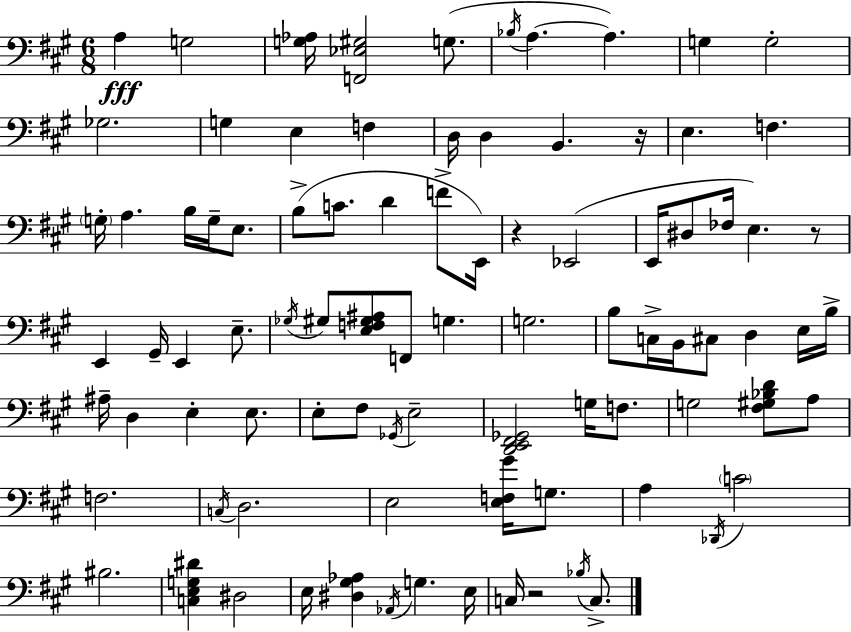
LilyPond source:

{
  \clef bass
  \numericTimeSignature
  \time 6/8
  \key a \major
  a4\fff g2 | <g aes>16 <f, ees gis>2 g8.( | \acciaccatura { bes16 } a4.~ a4.) | g4 g2-. | \break ges2. | g4 e4 f4 | d16 d4 b,4. r16 | e4. f4. | \break \parenthesize g16-. a4. b16 g16-- e8. | b8->( c'8. d'4 f'8-> e,16) | r4 ees,2( | e,16 dis8 fes16 e4.) r8 | \break e,4 gis,16-- e,4 e8.-- | \acciaccatura { ges16 } gis8 <e f gis ais>8 f,8 g4. | g2. | b8 c16-> b,16 cis8 d4 e16 b16-> | \break ais16-- d4 e4-. e8. | e8-. fis8 \acciaccatura { ges,16 } e2-- | <d, e, fis, ges,>2 g16 f8. | g2 <fis gis bes d'>8 a8 | \break f2. | \acciaccatura { c16 } d2. | e2 <e f gis'>16 g8. | a4 \acciaccatura { des,16 } \parenthesize c'2 | \break bis2. | <c e g dis'>4 dis2 | e16 <dis gis aes>4 \acciaccatura { aes,16 } g4. e16 | c16 r2 \acciaccatura { bes16 } c8.-> | \break \bar "|."
}